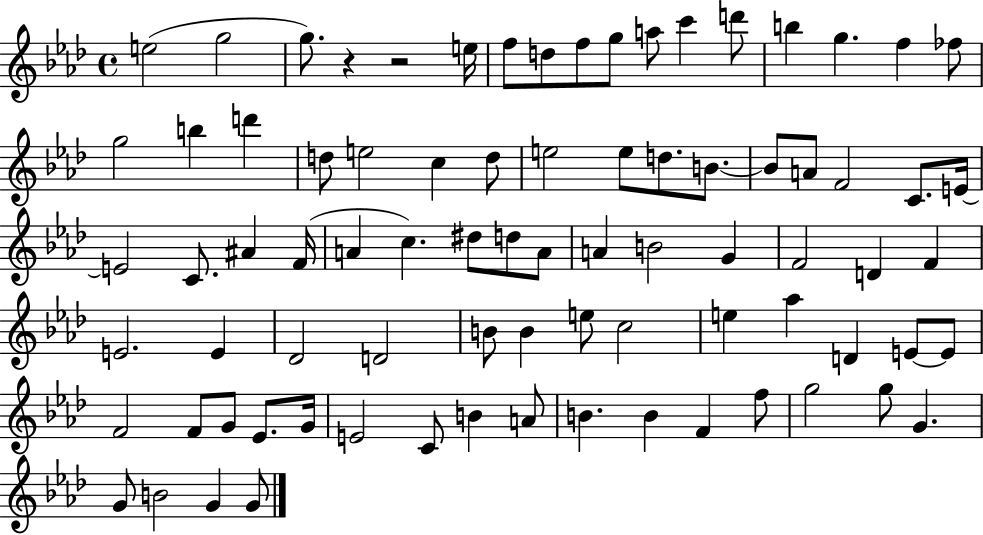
{
  \clef treble
  \time 4/4
  \defaultTimeSignature
  \key aes \major
  e''2( g''2 | g''8.) r4 r2 e''16 | f''8 d''8 f''8 g''8 a''8 c'''4 d'''8 | b''4 g''4. f''4 fes''8 | \break g''2 b''4 d'''4 | d''8 e''2 c''4 d''8 | e''2 e''8 d''8. b'8.~ | b'8 a'8 f'2 c'8. e'16~ | \break e'2 c'8. ais'4 f'16( | a'4 c''4.) dis''8 d''8 a'8 | a'4 b'2 g'4 | f'2 d'4 f'4 | \break e'2. e'4 | des'2 d'2 | b'8 b'4 e''8 c''2 | e''4 aes''4 d'4 e'8~ e'8 | \break f'2 f'8 g'8 ees'8. g'16 | e'2 c'8 b'4 a'8 | b'4. b'4 f'4 f''8 | g''2 g''8 g'4. | \break g'8 b'2 g'4 g'8 | \bar "|."
}